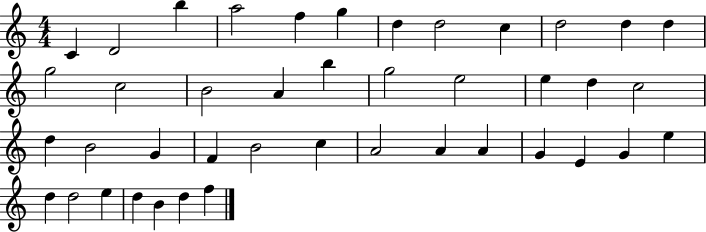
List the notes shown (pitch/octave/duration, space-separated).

C4/q D4/h B5/q A5/h F5/q G5/q D5/q D5/h C5/q D5/h D5/q D5/q G5/h C5/h B4/h A4/q B5/q G5/h E5/h E5/q D5/q C5/h D5/q B4/h G4/q F4/q B4/h C5/q A4/h A4/q A4/q G4/q E4/q G4/q E5/q D5/q D5/h E5/q D5/q B4/q D5/q F5/q